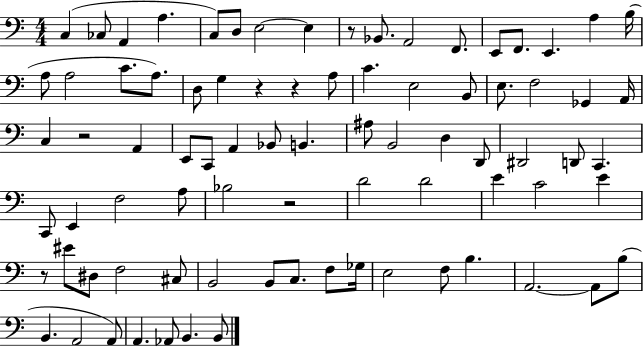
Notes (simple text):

C3/q Cb3/e A2/q A3/q. C3/e D3/e E3/h E3/q R/e Bb2/e. A2/h F2/e. E2/e F2/e. E2/q. A3/q B3/s A3/e A3/h C4/e. A3/e. D3/e G3/q R/q R/q A3/e C4/q. E3/h B2/e E3/e. F3/h Gb2/q A2/s C3/q R/h A2/q E2/e C2/e A2/q Bb2/e B2/q. A#3/e B2/h D3/q D2/e D#2/h D2/e C2/q. C2/e E2/q F3/h A3/e Bb3/h R/h D4/h D4/h E4/q C4/h E4/q R/e E#4/e D#3/e F3/h C#3/e B2/h B2/e C3/e. F3/e Gb3/s E3/h F3/e B3/q. A2/h. A2/e B3/e B2/q. A2/h A2/e A2/q. Ab2/e B2/q. B2/e